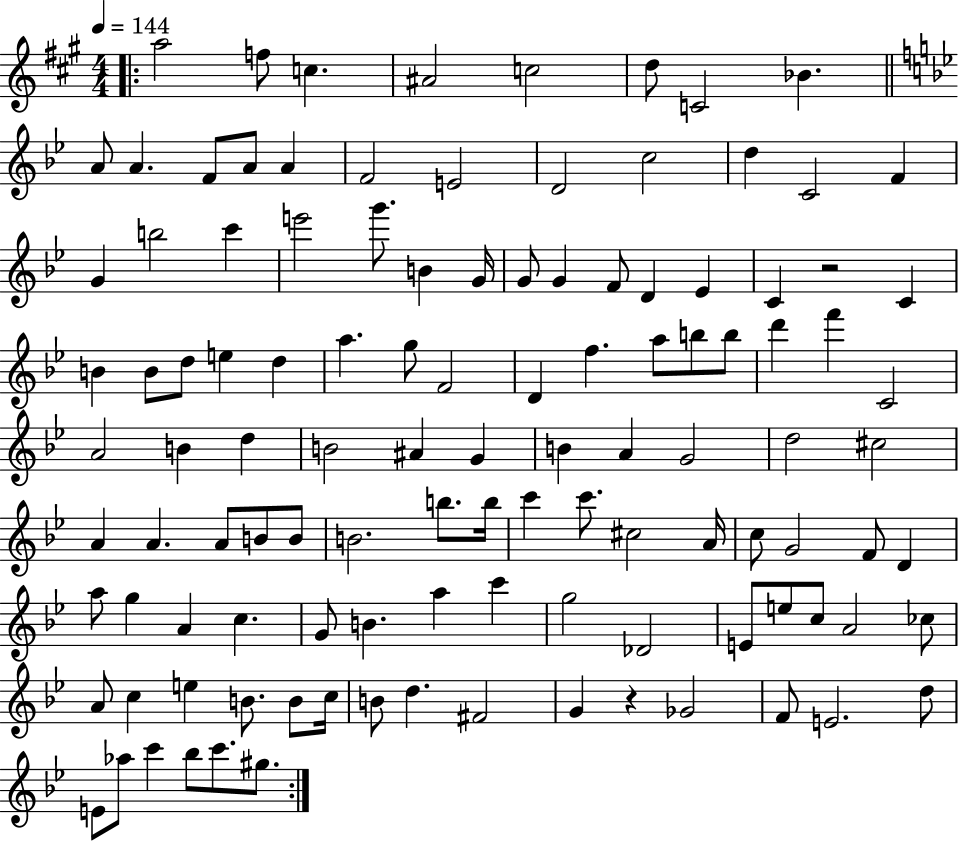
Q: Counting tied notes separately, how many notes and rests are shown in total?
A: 114